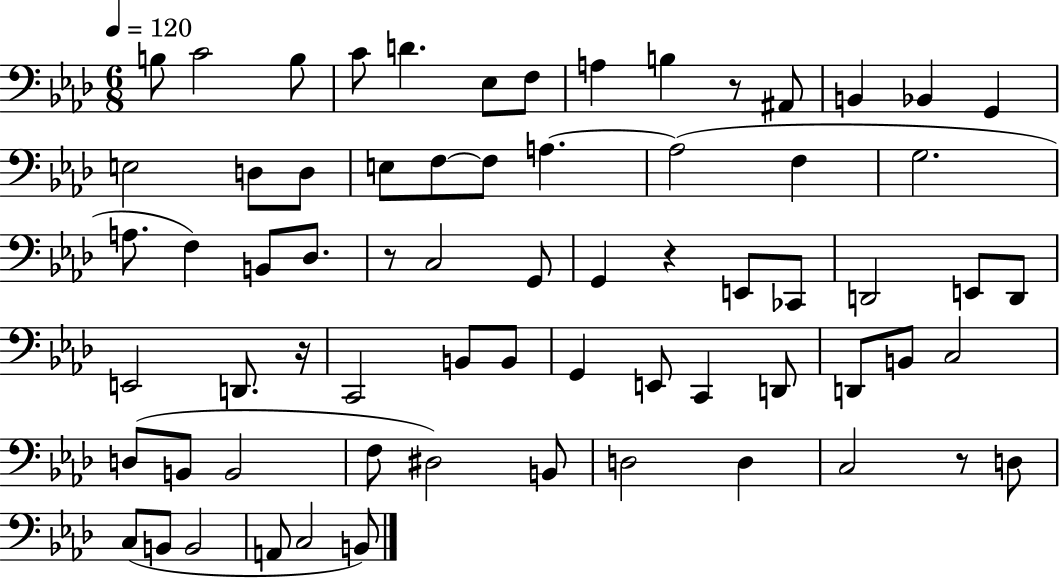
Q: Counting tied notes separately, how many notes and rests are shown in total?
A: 68